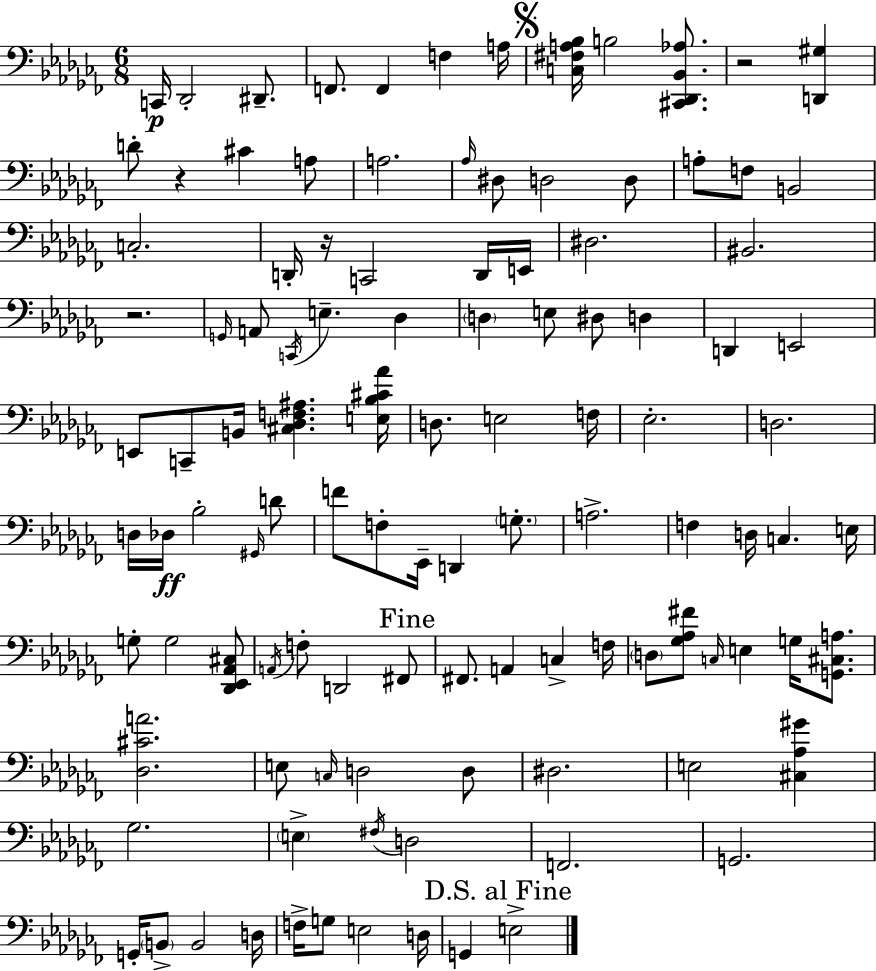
{
  \clef bass
  \numericTimeSignature
  \time 6/8
  \key aes \minor
  c,16\p des,2-. dis,8.-- | f,8. f,4 f4 a16 | \mark \markup { \musicglyph "scripts.segno" } <c fis a bes>16 b2 <cis, des, bes, aes>8. | r2 <d, gis>4 | \break d'8-. r4 cis'4 a8 | a2. | \grace { aes16 } dis8 d2 d8 | a8-. f8 b,2 | \break c2.-. | d,16-. r16 c,2 d,16 e,16 | dis2. | bis,2. | \break r2. | \grace { g,16 } a,8 \acciaccatura { c,16 } e4.-- des4 | \parenthesize d4 e8 dis8 d4 | d,4 e,2 | \break e,8 c,8-- b,16 <cis des f ais>4. <e bes cis' aes'>16 | d8. e2 f16 | ees2.-. | d2. | \break d16 des16\ff bes2-. \grace { gis,16 } d'8 | f'8 f8-. ees,16-- d,4 \parenthesize g8.-. | a2.-> | f4 d16 c4. e16 | \break g8-. g2 <des, ees, aes, cis>8 | \acciaccatura { a,16 } f8-. d,2 fis,8 | \once \override Score.RehearsalMark.break-visibility = #begin-of-line-invisible \once \override Score.RehearsalMark.self-alignment-X = #RIGHT \mark "Fine" fis,8. a,4 c4-> f16 | \parenthesize d8 <ges aes fis'>8 \grace { c16 } e4 g16 <g, cis a>8. | \break <des cis' a'>2. | e8 \grace { c16 } d2 d8 | dis2. | e2 <cis aes gis'>4 | \break ges2. | \parenthesize e4-> \acciaccatura { fis16 } d2 | f,2. | g,2. | \break g,16-. \parenthesize b,8-> b,2 d16 | f16-> g8 e2 d16 | g,4 e2-> | \once \override Score.RehearsalMark.break-visibility = #begin-of-line-invisible \once \override Score.RehearsalMark.self-alignment-X = #RIGHT \mark "D.S. al Fine" \bar "|."
}